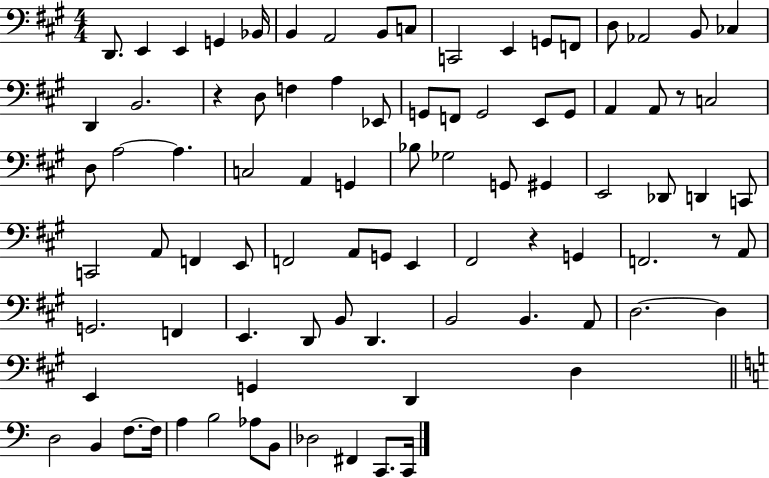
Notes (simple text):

D2/e. E2/q E2/q G2/q Bb2/s B2/q A2/h B2/e C3/e C2/h E2/q G2/e F2/e D3/e Ab2/h B2/e Cb3/q D2/q B2/h. R/q D3/e F3/q A3/q Eb2/e G2/e F2/e G2/h E2/e G2/e A2/q A2/e R/e C3/h D3/e A3/h A3/q. C3/h A2/q G2/q Bb3/e Gb3/h G2/e G#2/q E2/h Db2/e D2/q C2/e C2/h A2/e F2/q E2/e F2/h A2/e G2/e E2/q F#2/h R/q G2/q F2/h. R/e A2/e G2/h. F2/q E2/q. D2/e B2/e D2/q. B2/h B2/q. A2/e D3/h. D3/q E2/q G2/q D2/q D3/q D3/h B2/q F3/e. F3/s A3/q B3/h Ab3/e B2/e Db3/h F#2/q C2/e. C2/s